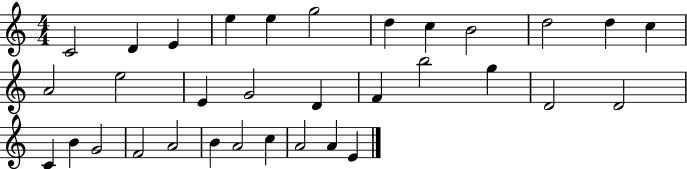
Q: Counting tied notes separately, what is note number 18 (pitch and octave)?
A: F4